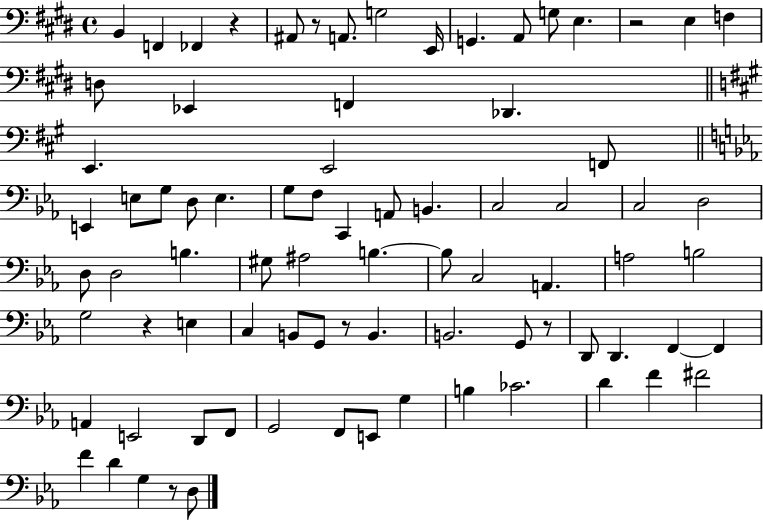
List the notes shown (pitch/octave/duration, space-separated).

B2/q F2/q Fb2/q R/q A#2/e R/e A2/e. G3/h E2/s G2/q. A2/e G3/e E3/q. R/h E3/q F3/q D3/e Eb2/q F2/q Db2/q. E2/q. E2/h F2/e E2/q E3/e G3/e D3/e E3/q. G3/e F3/e C2/q A2/e B2/q. C3/h C3/h C3/h D3/h D3/e D3/h B3/q. G#3/e A#3/h B3/q. B3/e C3/h A2/q. A3/h B3/h G3/h R/q E3/q C3/q B2/e G2/e R/e B2/q. B2/h. G2/e R/e D2/e D2/q. F2/q F2/q A2/q E2/h D2/e F2/e G2/h F2/e E2/e G3/q B3/q Cb4/h. D4/q F4/q F#4/h F4/q D4/q G3/q R/e D3/e